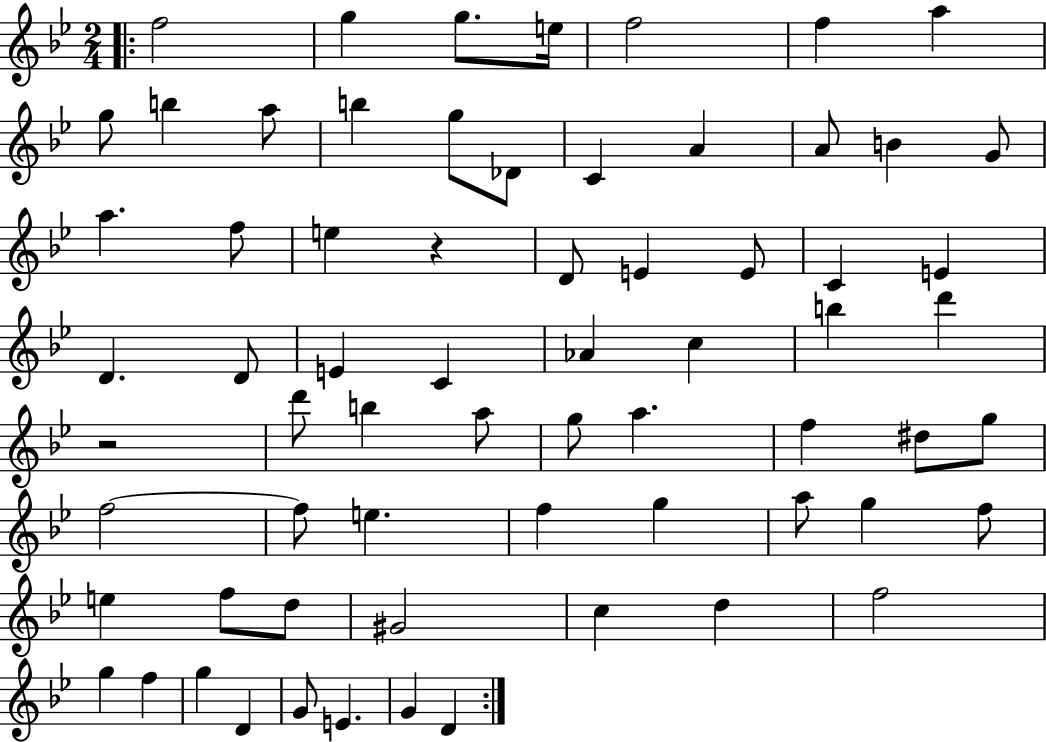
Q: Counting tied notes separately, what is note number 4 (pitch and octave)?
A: E5